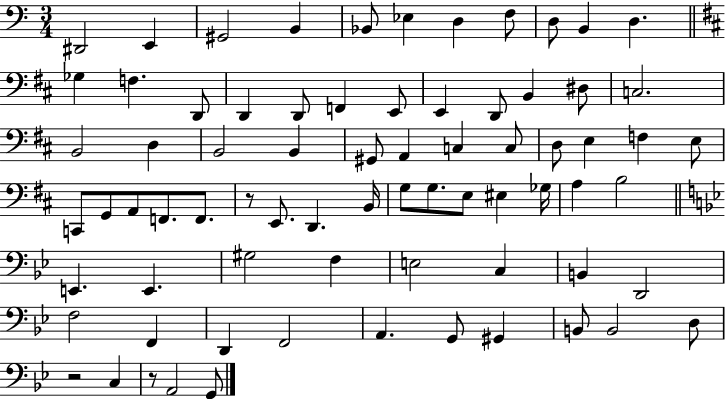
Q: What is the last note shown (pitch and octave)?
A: G2